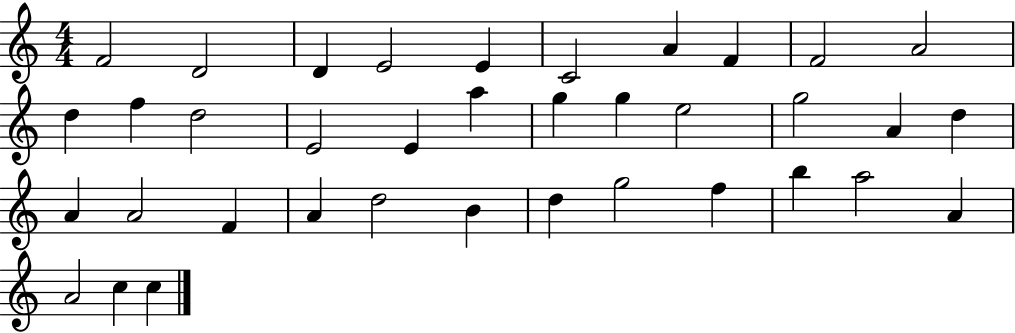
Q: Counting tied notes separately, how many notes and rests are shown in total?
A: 37